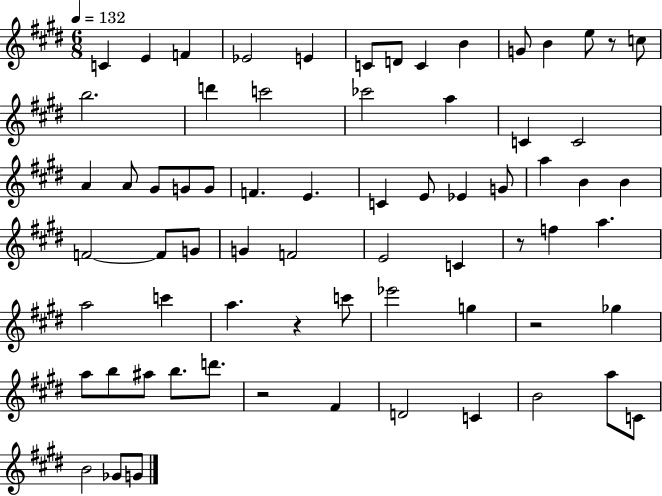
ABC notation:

X:1
T:
M:6/8
L:1/8
Q:1/4=132
K:E
=C2 E2 =F2 | _E4 =E2 | =C =D =C2 B2 | =G B2 e z =c |
b6 | =d'2 =c'4 | _c'4 a2 | =C2 =C4 |
A2 A G =G =G | =F3 E3 | =C2 E _E2 =G | a2 B2 B2 |
=F4- =F =G | =G2 =F4 | E4 =C2 | z =f2 a3 |
a4 =c'2 | a3 z2 =c' | _e'4 =g2 | z4 _g2 |
a b ^a b3/2 =d'3/2 | z4 F2 | =D4 =C2 | B4 a =C |
B4 _G =G |]